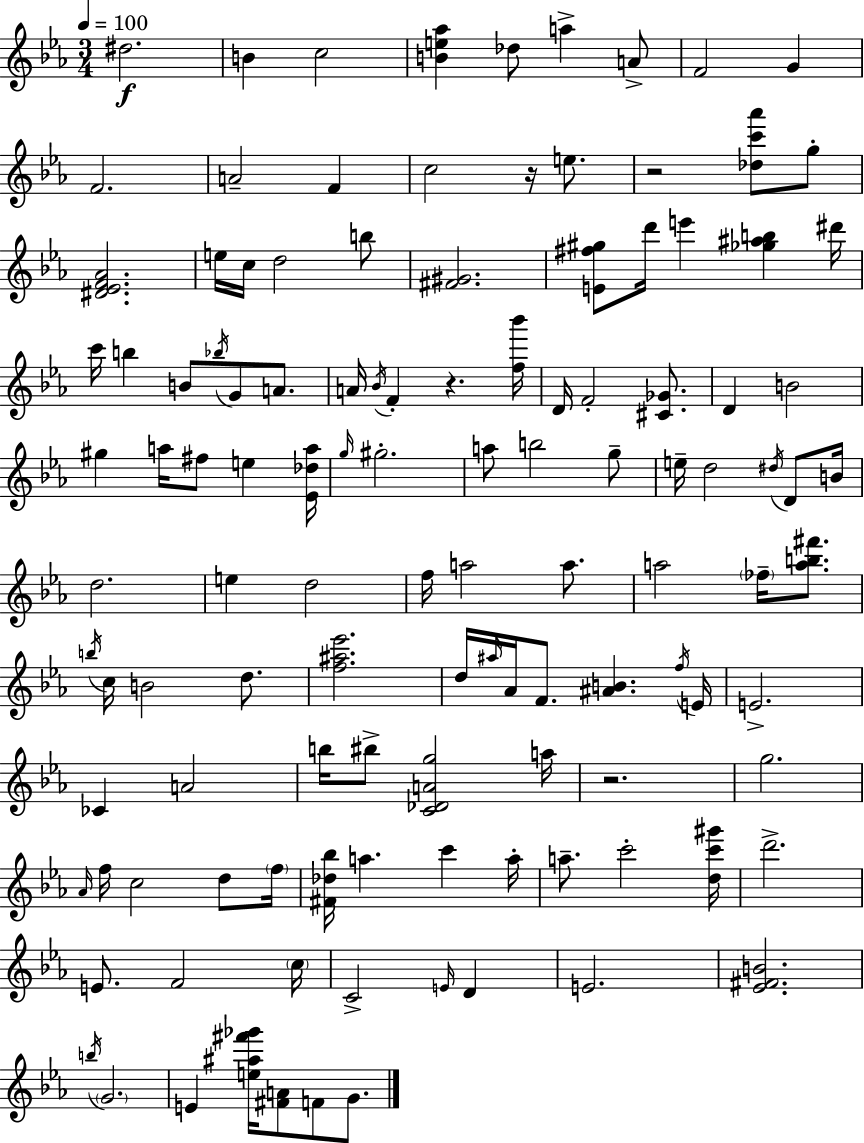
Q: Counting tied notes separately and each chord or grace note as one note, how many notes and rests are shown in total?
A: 118